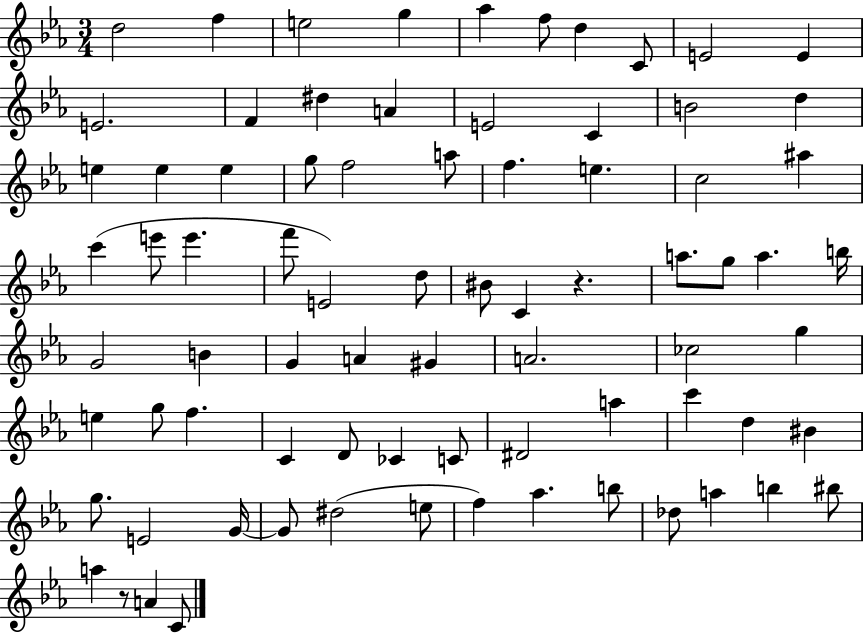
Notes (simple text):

D5/h F5/q E5/h G5/q Ab5/q F5/e D5/q C4/e E4/h E4/q E4/h. F4/q D#5/q A4/q E4/h C4/q B4/h D5/q E5/q E5/q E5/q G5/e F5/h A5/e F5/q. E5/q. C5/h A#5/q C6/q E6/e E6/q. F6/e E4/h D5/e B#4/e C4/q R/q. A5/e. G5/e A5/q. B5/s G4/h B4/q G4/q A4/q G#4/q A4/h. Cb5/h G5/q E5/q G5/e F5/q. C4/q D4/e Cb4/q C4/e D#4/h A5/q C6/q D5/q B#4/q G5/e. E4/h G4/s G4/e D#5/h E5/e F5/q Ab5/q. B5/e Db5/e A5/q B5/q B#5/e A5/q R/e A4/q C4/e